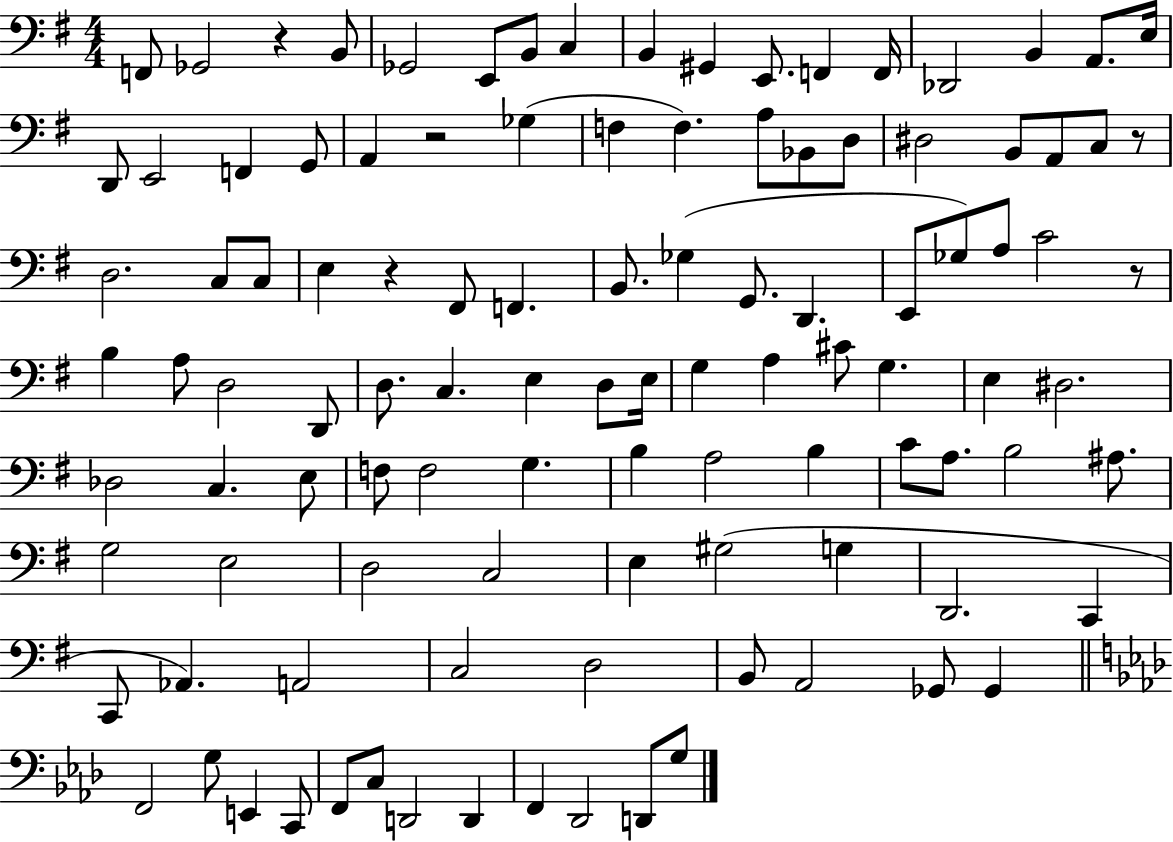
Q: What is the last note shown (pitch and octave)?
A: G3